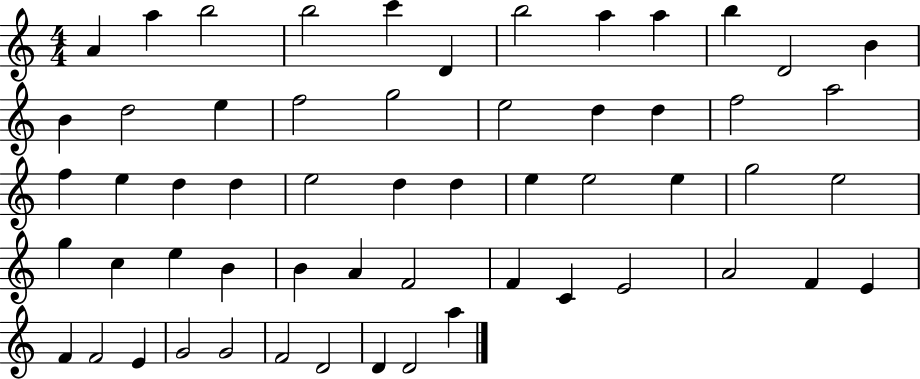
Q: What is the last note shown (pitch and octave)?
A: A5